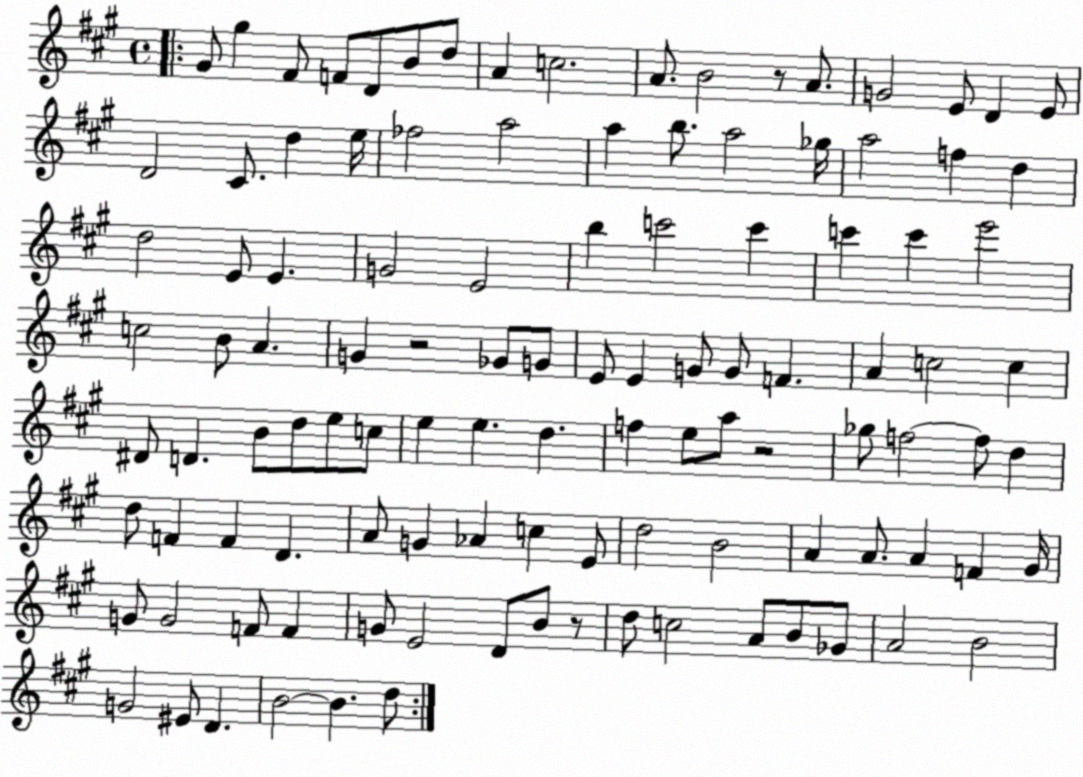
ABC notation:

X:1
T:
M:C
L:1/8
K:A
|: G g2 F =F D B d | A2 =c6 | A3/2 B4 z A3/2 | =G4 E D2 E |
D4 C3/2 d2 e/2 | _f4 a4 | a2 b3/2 a4 _g/2 | a4 =f2 d2 |
d4 E E3 | =G4 E4 | b2 =c'4 =c'2 | =c'2 =c'2 e'4 |
=c4 B A3 | =G2 z4 _G =G | E E2 =G =G =F3 | A2 =c4 =c2 |
^D =D3 B =d e =c | e2 e3 d3 | =f2 e a z4 | _g =f4- =f d2 |
d =F2 =F2 D3 | A =G2 _A2 =c2 E | d4 B4 | A2 A3/2 A2 =F2 G/2 |
=G =G4 =F =F2 | =G E4 D B z | d =c4 A B _G | A4 B4 |
=G4 ^E D3 | B4- B3 d :|